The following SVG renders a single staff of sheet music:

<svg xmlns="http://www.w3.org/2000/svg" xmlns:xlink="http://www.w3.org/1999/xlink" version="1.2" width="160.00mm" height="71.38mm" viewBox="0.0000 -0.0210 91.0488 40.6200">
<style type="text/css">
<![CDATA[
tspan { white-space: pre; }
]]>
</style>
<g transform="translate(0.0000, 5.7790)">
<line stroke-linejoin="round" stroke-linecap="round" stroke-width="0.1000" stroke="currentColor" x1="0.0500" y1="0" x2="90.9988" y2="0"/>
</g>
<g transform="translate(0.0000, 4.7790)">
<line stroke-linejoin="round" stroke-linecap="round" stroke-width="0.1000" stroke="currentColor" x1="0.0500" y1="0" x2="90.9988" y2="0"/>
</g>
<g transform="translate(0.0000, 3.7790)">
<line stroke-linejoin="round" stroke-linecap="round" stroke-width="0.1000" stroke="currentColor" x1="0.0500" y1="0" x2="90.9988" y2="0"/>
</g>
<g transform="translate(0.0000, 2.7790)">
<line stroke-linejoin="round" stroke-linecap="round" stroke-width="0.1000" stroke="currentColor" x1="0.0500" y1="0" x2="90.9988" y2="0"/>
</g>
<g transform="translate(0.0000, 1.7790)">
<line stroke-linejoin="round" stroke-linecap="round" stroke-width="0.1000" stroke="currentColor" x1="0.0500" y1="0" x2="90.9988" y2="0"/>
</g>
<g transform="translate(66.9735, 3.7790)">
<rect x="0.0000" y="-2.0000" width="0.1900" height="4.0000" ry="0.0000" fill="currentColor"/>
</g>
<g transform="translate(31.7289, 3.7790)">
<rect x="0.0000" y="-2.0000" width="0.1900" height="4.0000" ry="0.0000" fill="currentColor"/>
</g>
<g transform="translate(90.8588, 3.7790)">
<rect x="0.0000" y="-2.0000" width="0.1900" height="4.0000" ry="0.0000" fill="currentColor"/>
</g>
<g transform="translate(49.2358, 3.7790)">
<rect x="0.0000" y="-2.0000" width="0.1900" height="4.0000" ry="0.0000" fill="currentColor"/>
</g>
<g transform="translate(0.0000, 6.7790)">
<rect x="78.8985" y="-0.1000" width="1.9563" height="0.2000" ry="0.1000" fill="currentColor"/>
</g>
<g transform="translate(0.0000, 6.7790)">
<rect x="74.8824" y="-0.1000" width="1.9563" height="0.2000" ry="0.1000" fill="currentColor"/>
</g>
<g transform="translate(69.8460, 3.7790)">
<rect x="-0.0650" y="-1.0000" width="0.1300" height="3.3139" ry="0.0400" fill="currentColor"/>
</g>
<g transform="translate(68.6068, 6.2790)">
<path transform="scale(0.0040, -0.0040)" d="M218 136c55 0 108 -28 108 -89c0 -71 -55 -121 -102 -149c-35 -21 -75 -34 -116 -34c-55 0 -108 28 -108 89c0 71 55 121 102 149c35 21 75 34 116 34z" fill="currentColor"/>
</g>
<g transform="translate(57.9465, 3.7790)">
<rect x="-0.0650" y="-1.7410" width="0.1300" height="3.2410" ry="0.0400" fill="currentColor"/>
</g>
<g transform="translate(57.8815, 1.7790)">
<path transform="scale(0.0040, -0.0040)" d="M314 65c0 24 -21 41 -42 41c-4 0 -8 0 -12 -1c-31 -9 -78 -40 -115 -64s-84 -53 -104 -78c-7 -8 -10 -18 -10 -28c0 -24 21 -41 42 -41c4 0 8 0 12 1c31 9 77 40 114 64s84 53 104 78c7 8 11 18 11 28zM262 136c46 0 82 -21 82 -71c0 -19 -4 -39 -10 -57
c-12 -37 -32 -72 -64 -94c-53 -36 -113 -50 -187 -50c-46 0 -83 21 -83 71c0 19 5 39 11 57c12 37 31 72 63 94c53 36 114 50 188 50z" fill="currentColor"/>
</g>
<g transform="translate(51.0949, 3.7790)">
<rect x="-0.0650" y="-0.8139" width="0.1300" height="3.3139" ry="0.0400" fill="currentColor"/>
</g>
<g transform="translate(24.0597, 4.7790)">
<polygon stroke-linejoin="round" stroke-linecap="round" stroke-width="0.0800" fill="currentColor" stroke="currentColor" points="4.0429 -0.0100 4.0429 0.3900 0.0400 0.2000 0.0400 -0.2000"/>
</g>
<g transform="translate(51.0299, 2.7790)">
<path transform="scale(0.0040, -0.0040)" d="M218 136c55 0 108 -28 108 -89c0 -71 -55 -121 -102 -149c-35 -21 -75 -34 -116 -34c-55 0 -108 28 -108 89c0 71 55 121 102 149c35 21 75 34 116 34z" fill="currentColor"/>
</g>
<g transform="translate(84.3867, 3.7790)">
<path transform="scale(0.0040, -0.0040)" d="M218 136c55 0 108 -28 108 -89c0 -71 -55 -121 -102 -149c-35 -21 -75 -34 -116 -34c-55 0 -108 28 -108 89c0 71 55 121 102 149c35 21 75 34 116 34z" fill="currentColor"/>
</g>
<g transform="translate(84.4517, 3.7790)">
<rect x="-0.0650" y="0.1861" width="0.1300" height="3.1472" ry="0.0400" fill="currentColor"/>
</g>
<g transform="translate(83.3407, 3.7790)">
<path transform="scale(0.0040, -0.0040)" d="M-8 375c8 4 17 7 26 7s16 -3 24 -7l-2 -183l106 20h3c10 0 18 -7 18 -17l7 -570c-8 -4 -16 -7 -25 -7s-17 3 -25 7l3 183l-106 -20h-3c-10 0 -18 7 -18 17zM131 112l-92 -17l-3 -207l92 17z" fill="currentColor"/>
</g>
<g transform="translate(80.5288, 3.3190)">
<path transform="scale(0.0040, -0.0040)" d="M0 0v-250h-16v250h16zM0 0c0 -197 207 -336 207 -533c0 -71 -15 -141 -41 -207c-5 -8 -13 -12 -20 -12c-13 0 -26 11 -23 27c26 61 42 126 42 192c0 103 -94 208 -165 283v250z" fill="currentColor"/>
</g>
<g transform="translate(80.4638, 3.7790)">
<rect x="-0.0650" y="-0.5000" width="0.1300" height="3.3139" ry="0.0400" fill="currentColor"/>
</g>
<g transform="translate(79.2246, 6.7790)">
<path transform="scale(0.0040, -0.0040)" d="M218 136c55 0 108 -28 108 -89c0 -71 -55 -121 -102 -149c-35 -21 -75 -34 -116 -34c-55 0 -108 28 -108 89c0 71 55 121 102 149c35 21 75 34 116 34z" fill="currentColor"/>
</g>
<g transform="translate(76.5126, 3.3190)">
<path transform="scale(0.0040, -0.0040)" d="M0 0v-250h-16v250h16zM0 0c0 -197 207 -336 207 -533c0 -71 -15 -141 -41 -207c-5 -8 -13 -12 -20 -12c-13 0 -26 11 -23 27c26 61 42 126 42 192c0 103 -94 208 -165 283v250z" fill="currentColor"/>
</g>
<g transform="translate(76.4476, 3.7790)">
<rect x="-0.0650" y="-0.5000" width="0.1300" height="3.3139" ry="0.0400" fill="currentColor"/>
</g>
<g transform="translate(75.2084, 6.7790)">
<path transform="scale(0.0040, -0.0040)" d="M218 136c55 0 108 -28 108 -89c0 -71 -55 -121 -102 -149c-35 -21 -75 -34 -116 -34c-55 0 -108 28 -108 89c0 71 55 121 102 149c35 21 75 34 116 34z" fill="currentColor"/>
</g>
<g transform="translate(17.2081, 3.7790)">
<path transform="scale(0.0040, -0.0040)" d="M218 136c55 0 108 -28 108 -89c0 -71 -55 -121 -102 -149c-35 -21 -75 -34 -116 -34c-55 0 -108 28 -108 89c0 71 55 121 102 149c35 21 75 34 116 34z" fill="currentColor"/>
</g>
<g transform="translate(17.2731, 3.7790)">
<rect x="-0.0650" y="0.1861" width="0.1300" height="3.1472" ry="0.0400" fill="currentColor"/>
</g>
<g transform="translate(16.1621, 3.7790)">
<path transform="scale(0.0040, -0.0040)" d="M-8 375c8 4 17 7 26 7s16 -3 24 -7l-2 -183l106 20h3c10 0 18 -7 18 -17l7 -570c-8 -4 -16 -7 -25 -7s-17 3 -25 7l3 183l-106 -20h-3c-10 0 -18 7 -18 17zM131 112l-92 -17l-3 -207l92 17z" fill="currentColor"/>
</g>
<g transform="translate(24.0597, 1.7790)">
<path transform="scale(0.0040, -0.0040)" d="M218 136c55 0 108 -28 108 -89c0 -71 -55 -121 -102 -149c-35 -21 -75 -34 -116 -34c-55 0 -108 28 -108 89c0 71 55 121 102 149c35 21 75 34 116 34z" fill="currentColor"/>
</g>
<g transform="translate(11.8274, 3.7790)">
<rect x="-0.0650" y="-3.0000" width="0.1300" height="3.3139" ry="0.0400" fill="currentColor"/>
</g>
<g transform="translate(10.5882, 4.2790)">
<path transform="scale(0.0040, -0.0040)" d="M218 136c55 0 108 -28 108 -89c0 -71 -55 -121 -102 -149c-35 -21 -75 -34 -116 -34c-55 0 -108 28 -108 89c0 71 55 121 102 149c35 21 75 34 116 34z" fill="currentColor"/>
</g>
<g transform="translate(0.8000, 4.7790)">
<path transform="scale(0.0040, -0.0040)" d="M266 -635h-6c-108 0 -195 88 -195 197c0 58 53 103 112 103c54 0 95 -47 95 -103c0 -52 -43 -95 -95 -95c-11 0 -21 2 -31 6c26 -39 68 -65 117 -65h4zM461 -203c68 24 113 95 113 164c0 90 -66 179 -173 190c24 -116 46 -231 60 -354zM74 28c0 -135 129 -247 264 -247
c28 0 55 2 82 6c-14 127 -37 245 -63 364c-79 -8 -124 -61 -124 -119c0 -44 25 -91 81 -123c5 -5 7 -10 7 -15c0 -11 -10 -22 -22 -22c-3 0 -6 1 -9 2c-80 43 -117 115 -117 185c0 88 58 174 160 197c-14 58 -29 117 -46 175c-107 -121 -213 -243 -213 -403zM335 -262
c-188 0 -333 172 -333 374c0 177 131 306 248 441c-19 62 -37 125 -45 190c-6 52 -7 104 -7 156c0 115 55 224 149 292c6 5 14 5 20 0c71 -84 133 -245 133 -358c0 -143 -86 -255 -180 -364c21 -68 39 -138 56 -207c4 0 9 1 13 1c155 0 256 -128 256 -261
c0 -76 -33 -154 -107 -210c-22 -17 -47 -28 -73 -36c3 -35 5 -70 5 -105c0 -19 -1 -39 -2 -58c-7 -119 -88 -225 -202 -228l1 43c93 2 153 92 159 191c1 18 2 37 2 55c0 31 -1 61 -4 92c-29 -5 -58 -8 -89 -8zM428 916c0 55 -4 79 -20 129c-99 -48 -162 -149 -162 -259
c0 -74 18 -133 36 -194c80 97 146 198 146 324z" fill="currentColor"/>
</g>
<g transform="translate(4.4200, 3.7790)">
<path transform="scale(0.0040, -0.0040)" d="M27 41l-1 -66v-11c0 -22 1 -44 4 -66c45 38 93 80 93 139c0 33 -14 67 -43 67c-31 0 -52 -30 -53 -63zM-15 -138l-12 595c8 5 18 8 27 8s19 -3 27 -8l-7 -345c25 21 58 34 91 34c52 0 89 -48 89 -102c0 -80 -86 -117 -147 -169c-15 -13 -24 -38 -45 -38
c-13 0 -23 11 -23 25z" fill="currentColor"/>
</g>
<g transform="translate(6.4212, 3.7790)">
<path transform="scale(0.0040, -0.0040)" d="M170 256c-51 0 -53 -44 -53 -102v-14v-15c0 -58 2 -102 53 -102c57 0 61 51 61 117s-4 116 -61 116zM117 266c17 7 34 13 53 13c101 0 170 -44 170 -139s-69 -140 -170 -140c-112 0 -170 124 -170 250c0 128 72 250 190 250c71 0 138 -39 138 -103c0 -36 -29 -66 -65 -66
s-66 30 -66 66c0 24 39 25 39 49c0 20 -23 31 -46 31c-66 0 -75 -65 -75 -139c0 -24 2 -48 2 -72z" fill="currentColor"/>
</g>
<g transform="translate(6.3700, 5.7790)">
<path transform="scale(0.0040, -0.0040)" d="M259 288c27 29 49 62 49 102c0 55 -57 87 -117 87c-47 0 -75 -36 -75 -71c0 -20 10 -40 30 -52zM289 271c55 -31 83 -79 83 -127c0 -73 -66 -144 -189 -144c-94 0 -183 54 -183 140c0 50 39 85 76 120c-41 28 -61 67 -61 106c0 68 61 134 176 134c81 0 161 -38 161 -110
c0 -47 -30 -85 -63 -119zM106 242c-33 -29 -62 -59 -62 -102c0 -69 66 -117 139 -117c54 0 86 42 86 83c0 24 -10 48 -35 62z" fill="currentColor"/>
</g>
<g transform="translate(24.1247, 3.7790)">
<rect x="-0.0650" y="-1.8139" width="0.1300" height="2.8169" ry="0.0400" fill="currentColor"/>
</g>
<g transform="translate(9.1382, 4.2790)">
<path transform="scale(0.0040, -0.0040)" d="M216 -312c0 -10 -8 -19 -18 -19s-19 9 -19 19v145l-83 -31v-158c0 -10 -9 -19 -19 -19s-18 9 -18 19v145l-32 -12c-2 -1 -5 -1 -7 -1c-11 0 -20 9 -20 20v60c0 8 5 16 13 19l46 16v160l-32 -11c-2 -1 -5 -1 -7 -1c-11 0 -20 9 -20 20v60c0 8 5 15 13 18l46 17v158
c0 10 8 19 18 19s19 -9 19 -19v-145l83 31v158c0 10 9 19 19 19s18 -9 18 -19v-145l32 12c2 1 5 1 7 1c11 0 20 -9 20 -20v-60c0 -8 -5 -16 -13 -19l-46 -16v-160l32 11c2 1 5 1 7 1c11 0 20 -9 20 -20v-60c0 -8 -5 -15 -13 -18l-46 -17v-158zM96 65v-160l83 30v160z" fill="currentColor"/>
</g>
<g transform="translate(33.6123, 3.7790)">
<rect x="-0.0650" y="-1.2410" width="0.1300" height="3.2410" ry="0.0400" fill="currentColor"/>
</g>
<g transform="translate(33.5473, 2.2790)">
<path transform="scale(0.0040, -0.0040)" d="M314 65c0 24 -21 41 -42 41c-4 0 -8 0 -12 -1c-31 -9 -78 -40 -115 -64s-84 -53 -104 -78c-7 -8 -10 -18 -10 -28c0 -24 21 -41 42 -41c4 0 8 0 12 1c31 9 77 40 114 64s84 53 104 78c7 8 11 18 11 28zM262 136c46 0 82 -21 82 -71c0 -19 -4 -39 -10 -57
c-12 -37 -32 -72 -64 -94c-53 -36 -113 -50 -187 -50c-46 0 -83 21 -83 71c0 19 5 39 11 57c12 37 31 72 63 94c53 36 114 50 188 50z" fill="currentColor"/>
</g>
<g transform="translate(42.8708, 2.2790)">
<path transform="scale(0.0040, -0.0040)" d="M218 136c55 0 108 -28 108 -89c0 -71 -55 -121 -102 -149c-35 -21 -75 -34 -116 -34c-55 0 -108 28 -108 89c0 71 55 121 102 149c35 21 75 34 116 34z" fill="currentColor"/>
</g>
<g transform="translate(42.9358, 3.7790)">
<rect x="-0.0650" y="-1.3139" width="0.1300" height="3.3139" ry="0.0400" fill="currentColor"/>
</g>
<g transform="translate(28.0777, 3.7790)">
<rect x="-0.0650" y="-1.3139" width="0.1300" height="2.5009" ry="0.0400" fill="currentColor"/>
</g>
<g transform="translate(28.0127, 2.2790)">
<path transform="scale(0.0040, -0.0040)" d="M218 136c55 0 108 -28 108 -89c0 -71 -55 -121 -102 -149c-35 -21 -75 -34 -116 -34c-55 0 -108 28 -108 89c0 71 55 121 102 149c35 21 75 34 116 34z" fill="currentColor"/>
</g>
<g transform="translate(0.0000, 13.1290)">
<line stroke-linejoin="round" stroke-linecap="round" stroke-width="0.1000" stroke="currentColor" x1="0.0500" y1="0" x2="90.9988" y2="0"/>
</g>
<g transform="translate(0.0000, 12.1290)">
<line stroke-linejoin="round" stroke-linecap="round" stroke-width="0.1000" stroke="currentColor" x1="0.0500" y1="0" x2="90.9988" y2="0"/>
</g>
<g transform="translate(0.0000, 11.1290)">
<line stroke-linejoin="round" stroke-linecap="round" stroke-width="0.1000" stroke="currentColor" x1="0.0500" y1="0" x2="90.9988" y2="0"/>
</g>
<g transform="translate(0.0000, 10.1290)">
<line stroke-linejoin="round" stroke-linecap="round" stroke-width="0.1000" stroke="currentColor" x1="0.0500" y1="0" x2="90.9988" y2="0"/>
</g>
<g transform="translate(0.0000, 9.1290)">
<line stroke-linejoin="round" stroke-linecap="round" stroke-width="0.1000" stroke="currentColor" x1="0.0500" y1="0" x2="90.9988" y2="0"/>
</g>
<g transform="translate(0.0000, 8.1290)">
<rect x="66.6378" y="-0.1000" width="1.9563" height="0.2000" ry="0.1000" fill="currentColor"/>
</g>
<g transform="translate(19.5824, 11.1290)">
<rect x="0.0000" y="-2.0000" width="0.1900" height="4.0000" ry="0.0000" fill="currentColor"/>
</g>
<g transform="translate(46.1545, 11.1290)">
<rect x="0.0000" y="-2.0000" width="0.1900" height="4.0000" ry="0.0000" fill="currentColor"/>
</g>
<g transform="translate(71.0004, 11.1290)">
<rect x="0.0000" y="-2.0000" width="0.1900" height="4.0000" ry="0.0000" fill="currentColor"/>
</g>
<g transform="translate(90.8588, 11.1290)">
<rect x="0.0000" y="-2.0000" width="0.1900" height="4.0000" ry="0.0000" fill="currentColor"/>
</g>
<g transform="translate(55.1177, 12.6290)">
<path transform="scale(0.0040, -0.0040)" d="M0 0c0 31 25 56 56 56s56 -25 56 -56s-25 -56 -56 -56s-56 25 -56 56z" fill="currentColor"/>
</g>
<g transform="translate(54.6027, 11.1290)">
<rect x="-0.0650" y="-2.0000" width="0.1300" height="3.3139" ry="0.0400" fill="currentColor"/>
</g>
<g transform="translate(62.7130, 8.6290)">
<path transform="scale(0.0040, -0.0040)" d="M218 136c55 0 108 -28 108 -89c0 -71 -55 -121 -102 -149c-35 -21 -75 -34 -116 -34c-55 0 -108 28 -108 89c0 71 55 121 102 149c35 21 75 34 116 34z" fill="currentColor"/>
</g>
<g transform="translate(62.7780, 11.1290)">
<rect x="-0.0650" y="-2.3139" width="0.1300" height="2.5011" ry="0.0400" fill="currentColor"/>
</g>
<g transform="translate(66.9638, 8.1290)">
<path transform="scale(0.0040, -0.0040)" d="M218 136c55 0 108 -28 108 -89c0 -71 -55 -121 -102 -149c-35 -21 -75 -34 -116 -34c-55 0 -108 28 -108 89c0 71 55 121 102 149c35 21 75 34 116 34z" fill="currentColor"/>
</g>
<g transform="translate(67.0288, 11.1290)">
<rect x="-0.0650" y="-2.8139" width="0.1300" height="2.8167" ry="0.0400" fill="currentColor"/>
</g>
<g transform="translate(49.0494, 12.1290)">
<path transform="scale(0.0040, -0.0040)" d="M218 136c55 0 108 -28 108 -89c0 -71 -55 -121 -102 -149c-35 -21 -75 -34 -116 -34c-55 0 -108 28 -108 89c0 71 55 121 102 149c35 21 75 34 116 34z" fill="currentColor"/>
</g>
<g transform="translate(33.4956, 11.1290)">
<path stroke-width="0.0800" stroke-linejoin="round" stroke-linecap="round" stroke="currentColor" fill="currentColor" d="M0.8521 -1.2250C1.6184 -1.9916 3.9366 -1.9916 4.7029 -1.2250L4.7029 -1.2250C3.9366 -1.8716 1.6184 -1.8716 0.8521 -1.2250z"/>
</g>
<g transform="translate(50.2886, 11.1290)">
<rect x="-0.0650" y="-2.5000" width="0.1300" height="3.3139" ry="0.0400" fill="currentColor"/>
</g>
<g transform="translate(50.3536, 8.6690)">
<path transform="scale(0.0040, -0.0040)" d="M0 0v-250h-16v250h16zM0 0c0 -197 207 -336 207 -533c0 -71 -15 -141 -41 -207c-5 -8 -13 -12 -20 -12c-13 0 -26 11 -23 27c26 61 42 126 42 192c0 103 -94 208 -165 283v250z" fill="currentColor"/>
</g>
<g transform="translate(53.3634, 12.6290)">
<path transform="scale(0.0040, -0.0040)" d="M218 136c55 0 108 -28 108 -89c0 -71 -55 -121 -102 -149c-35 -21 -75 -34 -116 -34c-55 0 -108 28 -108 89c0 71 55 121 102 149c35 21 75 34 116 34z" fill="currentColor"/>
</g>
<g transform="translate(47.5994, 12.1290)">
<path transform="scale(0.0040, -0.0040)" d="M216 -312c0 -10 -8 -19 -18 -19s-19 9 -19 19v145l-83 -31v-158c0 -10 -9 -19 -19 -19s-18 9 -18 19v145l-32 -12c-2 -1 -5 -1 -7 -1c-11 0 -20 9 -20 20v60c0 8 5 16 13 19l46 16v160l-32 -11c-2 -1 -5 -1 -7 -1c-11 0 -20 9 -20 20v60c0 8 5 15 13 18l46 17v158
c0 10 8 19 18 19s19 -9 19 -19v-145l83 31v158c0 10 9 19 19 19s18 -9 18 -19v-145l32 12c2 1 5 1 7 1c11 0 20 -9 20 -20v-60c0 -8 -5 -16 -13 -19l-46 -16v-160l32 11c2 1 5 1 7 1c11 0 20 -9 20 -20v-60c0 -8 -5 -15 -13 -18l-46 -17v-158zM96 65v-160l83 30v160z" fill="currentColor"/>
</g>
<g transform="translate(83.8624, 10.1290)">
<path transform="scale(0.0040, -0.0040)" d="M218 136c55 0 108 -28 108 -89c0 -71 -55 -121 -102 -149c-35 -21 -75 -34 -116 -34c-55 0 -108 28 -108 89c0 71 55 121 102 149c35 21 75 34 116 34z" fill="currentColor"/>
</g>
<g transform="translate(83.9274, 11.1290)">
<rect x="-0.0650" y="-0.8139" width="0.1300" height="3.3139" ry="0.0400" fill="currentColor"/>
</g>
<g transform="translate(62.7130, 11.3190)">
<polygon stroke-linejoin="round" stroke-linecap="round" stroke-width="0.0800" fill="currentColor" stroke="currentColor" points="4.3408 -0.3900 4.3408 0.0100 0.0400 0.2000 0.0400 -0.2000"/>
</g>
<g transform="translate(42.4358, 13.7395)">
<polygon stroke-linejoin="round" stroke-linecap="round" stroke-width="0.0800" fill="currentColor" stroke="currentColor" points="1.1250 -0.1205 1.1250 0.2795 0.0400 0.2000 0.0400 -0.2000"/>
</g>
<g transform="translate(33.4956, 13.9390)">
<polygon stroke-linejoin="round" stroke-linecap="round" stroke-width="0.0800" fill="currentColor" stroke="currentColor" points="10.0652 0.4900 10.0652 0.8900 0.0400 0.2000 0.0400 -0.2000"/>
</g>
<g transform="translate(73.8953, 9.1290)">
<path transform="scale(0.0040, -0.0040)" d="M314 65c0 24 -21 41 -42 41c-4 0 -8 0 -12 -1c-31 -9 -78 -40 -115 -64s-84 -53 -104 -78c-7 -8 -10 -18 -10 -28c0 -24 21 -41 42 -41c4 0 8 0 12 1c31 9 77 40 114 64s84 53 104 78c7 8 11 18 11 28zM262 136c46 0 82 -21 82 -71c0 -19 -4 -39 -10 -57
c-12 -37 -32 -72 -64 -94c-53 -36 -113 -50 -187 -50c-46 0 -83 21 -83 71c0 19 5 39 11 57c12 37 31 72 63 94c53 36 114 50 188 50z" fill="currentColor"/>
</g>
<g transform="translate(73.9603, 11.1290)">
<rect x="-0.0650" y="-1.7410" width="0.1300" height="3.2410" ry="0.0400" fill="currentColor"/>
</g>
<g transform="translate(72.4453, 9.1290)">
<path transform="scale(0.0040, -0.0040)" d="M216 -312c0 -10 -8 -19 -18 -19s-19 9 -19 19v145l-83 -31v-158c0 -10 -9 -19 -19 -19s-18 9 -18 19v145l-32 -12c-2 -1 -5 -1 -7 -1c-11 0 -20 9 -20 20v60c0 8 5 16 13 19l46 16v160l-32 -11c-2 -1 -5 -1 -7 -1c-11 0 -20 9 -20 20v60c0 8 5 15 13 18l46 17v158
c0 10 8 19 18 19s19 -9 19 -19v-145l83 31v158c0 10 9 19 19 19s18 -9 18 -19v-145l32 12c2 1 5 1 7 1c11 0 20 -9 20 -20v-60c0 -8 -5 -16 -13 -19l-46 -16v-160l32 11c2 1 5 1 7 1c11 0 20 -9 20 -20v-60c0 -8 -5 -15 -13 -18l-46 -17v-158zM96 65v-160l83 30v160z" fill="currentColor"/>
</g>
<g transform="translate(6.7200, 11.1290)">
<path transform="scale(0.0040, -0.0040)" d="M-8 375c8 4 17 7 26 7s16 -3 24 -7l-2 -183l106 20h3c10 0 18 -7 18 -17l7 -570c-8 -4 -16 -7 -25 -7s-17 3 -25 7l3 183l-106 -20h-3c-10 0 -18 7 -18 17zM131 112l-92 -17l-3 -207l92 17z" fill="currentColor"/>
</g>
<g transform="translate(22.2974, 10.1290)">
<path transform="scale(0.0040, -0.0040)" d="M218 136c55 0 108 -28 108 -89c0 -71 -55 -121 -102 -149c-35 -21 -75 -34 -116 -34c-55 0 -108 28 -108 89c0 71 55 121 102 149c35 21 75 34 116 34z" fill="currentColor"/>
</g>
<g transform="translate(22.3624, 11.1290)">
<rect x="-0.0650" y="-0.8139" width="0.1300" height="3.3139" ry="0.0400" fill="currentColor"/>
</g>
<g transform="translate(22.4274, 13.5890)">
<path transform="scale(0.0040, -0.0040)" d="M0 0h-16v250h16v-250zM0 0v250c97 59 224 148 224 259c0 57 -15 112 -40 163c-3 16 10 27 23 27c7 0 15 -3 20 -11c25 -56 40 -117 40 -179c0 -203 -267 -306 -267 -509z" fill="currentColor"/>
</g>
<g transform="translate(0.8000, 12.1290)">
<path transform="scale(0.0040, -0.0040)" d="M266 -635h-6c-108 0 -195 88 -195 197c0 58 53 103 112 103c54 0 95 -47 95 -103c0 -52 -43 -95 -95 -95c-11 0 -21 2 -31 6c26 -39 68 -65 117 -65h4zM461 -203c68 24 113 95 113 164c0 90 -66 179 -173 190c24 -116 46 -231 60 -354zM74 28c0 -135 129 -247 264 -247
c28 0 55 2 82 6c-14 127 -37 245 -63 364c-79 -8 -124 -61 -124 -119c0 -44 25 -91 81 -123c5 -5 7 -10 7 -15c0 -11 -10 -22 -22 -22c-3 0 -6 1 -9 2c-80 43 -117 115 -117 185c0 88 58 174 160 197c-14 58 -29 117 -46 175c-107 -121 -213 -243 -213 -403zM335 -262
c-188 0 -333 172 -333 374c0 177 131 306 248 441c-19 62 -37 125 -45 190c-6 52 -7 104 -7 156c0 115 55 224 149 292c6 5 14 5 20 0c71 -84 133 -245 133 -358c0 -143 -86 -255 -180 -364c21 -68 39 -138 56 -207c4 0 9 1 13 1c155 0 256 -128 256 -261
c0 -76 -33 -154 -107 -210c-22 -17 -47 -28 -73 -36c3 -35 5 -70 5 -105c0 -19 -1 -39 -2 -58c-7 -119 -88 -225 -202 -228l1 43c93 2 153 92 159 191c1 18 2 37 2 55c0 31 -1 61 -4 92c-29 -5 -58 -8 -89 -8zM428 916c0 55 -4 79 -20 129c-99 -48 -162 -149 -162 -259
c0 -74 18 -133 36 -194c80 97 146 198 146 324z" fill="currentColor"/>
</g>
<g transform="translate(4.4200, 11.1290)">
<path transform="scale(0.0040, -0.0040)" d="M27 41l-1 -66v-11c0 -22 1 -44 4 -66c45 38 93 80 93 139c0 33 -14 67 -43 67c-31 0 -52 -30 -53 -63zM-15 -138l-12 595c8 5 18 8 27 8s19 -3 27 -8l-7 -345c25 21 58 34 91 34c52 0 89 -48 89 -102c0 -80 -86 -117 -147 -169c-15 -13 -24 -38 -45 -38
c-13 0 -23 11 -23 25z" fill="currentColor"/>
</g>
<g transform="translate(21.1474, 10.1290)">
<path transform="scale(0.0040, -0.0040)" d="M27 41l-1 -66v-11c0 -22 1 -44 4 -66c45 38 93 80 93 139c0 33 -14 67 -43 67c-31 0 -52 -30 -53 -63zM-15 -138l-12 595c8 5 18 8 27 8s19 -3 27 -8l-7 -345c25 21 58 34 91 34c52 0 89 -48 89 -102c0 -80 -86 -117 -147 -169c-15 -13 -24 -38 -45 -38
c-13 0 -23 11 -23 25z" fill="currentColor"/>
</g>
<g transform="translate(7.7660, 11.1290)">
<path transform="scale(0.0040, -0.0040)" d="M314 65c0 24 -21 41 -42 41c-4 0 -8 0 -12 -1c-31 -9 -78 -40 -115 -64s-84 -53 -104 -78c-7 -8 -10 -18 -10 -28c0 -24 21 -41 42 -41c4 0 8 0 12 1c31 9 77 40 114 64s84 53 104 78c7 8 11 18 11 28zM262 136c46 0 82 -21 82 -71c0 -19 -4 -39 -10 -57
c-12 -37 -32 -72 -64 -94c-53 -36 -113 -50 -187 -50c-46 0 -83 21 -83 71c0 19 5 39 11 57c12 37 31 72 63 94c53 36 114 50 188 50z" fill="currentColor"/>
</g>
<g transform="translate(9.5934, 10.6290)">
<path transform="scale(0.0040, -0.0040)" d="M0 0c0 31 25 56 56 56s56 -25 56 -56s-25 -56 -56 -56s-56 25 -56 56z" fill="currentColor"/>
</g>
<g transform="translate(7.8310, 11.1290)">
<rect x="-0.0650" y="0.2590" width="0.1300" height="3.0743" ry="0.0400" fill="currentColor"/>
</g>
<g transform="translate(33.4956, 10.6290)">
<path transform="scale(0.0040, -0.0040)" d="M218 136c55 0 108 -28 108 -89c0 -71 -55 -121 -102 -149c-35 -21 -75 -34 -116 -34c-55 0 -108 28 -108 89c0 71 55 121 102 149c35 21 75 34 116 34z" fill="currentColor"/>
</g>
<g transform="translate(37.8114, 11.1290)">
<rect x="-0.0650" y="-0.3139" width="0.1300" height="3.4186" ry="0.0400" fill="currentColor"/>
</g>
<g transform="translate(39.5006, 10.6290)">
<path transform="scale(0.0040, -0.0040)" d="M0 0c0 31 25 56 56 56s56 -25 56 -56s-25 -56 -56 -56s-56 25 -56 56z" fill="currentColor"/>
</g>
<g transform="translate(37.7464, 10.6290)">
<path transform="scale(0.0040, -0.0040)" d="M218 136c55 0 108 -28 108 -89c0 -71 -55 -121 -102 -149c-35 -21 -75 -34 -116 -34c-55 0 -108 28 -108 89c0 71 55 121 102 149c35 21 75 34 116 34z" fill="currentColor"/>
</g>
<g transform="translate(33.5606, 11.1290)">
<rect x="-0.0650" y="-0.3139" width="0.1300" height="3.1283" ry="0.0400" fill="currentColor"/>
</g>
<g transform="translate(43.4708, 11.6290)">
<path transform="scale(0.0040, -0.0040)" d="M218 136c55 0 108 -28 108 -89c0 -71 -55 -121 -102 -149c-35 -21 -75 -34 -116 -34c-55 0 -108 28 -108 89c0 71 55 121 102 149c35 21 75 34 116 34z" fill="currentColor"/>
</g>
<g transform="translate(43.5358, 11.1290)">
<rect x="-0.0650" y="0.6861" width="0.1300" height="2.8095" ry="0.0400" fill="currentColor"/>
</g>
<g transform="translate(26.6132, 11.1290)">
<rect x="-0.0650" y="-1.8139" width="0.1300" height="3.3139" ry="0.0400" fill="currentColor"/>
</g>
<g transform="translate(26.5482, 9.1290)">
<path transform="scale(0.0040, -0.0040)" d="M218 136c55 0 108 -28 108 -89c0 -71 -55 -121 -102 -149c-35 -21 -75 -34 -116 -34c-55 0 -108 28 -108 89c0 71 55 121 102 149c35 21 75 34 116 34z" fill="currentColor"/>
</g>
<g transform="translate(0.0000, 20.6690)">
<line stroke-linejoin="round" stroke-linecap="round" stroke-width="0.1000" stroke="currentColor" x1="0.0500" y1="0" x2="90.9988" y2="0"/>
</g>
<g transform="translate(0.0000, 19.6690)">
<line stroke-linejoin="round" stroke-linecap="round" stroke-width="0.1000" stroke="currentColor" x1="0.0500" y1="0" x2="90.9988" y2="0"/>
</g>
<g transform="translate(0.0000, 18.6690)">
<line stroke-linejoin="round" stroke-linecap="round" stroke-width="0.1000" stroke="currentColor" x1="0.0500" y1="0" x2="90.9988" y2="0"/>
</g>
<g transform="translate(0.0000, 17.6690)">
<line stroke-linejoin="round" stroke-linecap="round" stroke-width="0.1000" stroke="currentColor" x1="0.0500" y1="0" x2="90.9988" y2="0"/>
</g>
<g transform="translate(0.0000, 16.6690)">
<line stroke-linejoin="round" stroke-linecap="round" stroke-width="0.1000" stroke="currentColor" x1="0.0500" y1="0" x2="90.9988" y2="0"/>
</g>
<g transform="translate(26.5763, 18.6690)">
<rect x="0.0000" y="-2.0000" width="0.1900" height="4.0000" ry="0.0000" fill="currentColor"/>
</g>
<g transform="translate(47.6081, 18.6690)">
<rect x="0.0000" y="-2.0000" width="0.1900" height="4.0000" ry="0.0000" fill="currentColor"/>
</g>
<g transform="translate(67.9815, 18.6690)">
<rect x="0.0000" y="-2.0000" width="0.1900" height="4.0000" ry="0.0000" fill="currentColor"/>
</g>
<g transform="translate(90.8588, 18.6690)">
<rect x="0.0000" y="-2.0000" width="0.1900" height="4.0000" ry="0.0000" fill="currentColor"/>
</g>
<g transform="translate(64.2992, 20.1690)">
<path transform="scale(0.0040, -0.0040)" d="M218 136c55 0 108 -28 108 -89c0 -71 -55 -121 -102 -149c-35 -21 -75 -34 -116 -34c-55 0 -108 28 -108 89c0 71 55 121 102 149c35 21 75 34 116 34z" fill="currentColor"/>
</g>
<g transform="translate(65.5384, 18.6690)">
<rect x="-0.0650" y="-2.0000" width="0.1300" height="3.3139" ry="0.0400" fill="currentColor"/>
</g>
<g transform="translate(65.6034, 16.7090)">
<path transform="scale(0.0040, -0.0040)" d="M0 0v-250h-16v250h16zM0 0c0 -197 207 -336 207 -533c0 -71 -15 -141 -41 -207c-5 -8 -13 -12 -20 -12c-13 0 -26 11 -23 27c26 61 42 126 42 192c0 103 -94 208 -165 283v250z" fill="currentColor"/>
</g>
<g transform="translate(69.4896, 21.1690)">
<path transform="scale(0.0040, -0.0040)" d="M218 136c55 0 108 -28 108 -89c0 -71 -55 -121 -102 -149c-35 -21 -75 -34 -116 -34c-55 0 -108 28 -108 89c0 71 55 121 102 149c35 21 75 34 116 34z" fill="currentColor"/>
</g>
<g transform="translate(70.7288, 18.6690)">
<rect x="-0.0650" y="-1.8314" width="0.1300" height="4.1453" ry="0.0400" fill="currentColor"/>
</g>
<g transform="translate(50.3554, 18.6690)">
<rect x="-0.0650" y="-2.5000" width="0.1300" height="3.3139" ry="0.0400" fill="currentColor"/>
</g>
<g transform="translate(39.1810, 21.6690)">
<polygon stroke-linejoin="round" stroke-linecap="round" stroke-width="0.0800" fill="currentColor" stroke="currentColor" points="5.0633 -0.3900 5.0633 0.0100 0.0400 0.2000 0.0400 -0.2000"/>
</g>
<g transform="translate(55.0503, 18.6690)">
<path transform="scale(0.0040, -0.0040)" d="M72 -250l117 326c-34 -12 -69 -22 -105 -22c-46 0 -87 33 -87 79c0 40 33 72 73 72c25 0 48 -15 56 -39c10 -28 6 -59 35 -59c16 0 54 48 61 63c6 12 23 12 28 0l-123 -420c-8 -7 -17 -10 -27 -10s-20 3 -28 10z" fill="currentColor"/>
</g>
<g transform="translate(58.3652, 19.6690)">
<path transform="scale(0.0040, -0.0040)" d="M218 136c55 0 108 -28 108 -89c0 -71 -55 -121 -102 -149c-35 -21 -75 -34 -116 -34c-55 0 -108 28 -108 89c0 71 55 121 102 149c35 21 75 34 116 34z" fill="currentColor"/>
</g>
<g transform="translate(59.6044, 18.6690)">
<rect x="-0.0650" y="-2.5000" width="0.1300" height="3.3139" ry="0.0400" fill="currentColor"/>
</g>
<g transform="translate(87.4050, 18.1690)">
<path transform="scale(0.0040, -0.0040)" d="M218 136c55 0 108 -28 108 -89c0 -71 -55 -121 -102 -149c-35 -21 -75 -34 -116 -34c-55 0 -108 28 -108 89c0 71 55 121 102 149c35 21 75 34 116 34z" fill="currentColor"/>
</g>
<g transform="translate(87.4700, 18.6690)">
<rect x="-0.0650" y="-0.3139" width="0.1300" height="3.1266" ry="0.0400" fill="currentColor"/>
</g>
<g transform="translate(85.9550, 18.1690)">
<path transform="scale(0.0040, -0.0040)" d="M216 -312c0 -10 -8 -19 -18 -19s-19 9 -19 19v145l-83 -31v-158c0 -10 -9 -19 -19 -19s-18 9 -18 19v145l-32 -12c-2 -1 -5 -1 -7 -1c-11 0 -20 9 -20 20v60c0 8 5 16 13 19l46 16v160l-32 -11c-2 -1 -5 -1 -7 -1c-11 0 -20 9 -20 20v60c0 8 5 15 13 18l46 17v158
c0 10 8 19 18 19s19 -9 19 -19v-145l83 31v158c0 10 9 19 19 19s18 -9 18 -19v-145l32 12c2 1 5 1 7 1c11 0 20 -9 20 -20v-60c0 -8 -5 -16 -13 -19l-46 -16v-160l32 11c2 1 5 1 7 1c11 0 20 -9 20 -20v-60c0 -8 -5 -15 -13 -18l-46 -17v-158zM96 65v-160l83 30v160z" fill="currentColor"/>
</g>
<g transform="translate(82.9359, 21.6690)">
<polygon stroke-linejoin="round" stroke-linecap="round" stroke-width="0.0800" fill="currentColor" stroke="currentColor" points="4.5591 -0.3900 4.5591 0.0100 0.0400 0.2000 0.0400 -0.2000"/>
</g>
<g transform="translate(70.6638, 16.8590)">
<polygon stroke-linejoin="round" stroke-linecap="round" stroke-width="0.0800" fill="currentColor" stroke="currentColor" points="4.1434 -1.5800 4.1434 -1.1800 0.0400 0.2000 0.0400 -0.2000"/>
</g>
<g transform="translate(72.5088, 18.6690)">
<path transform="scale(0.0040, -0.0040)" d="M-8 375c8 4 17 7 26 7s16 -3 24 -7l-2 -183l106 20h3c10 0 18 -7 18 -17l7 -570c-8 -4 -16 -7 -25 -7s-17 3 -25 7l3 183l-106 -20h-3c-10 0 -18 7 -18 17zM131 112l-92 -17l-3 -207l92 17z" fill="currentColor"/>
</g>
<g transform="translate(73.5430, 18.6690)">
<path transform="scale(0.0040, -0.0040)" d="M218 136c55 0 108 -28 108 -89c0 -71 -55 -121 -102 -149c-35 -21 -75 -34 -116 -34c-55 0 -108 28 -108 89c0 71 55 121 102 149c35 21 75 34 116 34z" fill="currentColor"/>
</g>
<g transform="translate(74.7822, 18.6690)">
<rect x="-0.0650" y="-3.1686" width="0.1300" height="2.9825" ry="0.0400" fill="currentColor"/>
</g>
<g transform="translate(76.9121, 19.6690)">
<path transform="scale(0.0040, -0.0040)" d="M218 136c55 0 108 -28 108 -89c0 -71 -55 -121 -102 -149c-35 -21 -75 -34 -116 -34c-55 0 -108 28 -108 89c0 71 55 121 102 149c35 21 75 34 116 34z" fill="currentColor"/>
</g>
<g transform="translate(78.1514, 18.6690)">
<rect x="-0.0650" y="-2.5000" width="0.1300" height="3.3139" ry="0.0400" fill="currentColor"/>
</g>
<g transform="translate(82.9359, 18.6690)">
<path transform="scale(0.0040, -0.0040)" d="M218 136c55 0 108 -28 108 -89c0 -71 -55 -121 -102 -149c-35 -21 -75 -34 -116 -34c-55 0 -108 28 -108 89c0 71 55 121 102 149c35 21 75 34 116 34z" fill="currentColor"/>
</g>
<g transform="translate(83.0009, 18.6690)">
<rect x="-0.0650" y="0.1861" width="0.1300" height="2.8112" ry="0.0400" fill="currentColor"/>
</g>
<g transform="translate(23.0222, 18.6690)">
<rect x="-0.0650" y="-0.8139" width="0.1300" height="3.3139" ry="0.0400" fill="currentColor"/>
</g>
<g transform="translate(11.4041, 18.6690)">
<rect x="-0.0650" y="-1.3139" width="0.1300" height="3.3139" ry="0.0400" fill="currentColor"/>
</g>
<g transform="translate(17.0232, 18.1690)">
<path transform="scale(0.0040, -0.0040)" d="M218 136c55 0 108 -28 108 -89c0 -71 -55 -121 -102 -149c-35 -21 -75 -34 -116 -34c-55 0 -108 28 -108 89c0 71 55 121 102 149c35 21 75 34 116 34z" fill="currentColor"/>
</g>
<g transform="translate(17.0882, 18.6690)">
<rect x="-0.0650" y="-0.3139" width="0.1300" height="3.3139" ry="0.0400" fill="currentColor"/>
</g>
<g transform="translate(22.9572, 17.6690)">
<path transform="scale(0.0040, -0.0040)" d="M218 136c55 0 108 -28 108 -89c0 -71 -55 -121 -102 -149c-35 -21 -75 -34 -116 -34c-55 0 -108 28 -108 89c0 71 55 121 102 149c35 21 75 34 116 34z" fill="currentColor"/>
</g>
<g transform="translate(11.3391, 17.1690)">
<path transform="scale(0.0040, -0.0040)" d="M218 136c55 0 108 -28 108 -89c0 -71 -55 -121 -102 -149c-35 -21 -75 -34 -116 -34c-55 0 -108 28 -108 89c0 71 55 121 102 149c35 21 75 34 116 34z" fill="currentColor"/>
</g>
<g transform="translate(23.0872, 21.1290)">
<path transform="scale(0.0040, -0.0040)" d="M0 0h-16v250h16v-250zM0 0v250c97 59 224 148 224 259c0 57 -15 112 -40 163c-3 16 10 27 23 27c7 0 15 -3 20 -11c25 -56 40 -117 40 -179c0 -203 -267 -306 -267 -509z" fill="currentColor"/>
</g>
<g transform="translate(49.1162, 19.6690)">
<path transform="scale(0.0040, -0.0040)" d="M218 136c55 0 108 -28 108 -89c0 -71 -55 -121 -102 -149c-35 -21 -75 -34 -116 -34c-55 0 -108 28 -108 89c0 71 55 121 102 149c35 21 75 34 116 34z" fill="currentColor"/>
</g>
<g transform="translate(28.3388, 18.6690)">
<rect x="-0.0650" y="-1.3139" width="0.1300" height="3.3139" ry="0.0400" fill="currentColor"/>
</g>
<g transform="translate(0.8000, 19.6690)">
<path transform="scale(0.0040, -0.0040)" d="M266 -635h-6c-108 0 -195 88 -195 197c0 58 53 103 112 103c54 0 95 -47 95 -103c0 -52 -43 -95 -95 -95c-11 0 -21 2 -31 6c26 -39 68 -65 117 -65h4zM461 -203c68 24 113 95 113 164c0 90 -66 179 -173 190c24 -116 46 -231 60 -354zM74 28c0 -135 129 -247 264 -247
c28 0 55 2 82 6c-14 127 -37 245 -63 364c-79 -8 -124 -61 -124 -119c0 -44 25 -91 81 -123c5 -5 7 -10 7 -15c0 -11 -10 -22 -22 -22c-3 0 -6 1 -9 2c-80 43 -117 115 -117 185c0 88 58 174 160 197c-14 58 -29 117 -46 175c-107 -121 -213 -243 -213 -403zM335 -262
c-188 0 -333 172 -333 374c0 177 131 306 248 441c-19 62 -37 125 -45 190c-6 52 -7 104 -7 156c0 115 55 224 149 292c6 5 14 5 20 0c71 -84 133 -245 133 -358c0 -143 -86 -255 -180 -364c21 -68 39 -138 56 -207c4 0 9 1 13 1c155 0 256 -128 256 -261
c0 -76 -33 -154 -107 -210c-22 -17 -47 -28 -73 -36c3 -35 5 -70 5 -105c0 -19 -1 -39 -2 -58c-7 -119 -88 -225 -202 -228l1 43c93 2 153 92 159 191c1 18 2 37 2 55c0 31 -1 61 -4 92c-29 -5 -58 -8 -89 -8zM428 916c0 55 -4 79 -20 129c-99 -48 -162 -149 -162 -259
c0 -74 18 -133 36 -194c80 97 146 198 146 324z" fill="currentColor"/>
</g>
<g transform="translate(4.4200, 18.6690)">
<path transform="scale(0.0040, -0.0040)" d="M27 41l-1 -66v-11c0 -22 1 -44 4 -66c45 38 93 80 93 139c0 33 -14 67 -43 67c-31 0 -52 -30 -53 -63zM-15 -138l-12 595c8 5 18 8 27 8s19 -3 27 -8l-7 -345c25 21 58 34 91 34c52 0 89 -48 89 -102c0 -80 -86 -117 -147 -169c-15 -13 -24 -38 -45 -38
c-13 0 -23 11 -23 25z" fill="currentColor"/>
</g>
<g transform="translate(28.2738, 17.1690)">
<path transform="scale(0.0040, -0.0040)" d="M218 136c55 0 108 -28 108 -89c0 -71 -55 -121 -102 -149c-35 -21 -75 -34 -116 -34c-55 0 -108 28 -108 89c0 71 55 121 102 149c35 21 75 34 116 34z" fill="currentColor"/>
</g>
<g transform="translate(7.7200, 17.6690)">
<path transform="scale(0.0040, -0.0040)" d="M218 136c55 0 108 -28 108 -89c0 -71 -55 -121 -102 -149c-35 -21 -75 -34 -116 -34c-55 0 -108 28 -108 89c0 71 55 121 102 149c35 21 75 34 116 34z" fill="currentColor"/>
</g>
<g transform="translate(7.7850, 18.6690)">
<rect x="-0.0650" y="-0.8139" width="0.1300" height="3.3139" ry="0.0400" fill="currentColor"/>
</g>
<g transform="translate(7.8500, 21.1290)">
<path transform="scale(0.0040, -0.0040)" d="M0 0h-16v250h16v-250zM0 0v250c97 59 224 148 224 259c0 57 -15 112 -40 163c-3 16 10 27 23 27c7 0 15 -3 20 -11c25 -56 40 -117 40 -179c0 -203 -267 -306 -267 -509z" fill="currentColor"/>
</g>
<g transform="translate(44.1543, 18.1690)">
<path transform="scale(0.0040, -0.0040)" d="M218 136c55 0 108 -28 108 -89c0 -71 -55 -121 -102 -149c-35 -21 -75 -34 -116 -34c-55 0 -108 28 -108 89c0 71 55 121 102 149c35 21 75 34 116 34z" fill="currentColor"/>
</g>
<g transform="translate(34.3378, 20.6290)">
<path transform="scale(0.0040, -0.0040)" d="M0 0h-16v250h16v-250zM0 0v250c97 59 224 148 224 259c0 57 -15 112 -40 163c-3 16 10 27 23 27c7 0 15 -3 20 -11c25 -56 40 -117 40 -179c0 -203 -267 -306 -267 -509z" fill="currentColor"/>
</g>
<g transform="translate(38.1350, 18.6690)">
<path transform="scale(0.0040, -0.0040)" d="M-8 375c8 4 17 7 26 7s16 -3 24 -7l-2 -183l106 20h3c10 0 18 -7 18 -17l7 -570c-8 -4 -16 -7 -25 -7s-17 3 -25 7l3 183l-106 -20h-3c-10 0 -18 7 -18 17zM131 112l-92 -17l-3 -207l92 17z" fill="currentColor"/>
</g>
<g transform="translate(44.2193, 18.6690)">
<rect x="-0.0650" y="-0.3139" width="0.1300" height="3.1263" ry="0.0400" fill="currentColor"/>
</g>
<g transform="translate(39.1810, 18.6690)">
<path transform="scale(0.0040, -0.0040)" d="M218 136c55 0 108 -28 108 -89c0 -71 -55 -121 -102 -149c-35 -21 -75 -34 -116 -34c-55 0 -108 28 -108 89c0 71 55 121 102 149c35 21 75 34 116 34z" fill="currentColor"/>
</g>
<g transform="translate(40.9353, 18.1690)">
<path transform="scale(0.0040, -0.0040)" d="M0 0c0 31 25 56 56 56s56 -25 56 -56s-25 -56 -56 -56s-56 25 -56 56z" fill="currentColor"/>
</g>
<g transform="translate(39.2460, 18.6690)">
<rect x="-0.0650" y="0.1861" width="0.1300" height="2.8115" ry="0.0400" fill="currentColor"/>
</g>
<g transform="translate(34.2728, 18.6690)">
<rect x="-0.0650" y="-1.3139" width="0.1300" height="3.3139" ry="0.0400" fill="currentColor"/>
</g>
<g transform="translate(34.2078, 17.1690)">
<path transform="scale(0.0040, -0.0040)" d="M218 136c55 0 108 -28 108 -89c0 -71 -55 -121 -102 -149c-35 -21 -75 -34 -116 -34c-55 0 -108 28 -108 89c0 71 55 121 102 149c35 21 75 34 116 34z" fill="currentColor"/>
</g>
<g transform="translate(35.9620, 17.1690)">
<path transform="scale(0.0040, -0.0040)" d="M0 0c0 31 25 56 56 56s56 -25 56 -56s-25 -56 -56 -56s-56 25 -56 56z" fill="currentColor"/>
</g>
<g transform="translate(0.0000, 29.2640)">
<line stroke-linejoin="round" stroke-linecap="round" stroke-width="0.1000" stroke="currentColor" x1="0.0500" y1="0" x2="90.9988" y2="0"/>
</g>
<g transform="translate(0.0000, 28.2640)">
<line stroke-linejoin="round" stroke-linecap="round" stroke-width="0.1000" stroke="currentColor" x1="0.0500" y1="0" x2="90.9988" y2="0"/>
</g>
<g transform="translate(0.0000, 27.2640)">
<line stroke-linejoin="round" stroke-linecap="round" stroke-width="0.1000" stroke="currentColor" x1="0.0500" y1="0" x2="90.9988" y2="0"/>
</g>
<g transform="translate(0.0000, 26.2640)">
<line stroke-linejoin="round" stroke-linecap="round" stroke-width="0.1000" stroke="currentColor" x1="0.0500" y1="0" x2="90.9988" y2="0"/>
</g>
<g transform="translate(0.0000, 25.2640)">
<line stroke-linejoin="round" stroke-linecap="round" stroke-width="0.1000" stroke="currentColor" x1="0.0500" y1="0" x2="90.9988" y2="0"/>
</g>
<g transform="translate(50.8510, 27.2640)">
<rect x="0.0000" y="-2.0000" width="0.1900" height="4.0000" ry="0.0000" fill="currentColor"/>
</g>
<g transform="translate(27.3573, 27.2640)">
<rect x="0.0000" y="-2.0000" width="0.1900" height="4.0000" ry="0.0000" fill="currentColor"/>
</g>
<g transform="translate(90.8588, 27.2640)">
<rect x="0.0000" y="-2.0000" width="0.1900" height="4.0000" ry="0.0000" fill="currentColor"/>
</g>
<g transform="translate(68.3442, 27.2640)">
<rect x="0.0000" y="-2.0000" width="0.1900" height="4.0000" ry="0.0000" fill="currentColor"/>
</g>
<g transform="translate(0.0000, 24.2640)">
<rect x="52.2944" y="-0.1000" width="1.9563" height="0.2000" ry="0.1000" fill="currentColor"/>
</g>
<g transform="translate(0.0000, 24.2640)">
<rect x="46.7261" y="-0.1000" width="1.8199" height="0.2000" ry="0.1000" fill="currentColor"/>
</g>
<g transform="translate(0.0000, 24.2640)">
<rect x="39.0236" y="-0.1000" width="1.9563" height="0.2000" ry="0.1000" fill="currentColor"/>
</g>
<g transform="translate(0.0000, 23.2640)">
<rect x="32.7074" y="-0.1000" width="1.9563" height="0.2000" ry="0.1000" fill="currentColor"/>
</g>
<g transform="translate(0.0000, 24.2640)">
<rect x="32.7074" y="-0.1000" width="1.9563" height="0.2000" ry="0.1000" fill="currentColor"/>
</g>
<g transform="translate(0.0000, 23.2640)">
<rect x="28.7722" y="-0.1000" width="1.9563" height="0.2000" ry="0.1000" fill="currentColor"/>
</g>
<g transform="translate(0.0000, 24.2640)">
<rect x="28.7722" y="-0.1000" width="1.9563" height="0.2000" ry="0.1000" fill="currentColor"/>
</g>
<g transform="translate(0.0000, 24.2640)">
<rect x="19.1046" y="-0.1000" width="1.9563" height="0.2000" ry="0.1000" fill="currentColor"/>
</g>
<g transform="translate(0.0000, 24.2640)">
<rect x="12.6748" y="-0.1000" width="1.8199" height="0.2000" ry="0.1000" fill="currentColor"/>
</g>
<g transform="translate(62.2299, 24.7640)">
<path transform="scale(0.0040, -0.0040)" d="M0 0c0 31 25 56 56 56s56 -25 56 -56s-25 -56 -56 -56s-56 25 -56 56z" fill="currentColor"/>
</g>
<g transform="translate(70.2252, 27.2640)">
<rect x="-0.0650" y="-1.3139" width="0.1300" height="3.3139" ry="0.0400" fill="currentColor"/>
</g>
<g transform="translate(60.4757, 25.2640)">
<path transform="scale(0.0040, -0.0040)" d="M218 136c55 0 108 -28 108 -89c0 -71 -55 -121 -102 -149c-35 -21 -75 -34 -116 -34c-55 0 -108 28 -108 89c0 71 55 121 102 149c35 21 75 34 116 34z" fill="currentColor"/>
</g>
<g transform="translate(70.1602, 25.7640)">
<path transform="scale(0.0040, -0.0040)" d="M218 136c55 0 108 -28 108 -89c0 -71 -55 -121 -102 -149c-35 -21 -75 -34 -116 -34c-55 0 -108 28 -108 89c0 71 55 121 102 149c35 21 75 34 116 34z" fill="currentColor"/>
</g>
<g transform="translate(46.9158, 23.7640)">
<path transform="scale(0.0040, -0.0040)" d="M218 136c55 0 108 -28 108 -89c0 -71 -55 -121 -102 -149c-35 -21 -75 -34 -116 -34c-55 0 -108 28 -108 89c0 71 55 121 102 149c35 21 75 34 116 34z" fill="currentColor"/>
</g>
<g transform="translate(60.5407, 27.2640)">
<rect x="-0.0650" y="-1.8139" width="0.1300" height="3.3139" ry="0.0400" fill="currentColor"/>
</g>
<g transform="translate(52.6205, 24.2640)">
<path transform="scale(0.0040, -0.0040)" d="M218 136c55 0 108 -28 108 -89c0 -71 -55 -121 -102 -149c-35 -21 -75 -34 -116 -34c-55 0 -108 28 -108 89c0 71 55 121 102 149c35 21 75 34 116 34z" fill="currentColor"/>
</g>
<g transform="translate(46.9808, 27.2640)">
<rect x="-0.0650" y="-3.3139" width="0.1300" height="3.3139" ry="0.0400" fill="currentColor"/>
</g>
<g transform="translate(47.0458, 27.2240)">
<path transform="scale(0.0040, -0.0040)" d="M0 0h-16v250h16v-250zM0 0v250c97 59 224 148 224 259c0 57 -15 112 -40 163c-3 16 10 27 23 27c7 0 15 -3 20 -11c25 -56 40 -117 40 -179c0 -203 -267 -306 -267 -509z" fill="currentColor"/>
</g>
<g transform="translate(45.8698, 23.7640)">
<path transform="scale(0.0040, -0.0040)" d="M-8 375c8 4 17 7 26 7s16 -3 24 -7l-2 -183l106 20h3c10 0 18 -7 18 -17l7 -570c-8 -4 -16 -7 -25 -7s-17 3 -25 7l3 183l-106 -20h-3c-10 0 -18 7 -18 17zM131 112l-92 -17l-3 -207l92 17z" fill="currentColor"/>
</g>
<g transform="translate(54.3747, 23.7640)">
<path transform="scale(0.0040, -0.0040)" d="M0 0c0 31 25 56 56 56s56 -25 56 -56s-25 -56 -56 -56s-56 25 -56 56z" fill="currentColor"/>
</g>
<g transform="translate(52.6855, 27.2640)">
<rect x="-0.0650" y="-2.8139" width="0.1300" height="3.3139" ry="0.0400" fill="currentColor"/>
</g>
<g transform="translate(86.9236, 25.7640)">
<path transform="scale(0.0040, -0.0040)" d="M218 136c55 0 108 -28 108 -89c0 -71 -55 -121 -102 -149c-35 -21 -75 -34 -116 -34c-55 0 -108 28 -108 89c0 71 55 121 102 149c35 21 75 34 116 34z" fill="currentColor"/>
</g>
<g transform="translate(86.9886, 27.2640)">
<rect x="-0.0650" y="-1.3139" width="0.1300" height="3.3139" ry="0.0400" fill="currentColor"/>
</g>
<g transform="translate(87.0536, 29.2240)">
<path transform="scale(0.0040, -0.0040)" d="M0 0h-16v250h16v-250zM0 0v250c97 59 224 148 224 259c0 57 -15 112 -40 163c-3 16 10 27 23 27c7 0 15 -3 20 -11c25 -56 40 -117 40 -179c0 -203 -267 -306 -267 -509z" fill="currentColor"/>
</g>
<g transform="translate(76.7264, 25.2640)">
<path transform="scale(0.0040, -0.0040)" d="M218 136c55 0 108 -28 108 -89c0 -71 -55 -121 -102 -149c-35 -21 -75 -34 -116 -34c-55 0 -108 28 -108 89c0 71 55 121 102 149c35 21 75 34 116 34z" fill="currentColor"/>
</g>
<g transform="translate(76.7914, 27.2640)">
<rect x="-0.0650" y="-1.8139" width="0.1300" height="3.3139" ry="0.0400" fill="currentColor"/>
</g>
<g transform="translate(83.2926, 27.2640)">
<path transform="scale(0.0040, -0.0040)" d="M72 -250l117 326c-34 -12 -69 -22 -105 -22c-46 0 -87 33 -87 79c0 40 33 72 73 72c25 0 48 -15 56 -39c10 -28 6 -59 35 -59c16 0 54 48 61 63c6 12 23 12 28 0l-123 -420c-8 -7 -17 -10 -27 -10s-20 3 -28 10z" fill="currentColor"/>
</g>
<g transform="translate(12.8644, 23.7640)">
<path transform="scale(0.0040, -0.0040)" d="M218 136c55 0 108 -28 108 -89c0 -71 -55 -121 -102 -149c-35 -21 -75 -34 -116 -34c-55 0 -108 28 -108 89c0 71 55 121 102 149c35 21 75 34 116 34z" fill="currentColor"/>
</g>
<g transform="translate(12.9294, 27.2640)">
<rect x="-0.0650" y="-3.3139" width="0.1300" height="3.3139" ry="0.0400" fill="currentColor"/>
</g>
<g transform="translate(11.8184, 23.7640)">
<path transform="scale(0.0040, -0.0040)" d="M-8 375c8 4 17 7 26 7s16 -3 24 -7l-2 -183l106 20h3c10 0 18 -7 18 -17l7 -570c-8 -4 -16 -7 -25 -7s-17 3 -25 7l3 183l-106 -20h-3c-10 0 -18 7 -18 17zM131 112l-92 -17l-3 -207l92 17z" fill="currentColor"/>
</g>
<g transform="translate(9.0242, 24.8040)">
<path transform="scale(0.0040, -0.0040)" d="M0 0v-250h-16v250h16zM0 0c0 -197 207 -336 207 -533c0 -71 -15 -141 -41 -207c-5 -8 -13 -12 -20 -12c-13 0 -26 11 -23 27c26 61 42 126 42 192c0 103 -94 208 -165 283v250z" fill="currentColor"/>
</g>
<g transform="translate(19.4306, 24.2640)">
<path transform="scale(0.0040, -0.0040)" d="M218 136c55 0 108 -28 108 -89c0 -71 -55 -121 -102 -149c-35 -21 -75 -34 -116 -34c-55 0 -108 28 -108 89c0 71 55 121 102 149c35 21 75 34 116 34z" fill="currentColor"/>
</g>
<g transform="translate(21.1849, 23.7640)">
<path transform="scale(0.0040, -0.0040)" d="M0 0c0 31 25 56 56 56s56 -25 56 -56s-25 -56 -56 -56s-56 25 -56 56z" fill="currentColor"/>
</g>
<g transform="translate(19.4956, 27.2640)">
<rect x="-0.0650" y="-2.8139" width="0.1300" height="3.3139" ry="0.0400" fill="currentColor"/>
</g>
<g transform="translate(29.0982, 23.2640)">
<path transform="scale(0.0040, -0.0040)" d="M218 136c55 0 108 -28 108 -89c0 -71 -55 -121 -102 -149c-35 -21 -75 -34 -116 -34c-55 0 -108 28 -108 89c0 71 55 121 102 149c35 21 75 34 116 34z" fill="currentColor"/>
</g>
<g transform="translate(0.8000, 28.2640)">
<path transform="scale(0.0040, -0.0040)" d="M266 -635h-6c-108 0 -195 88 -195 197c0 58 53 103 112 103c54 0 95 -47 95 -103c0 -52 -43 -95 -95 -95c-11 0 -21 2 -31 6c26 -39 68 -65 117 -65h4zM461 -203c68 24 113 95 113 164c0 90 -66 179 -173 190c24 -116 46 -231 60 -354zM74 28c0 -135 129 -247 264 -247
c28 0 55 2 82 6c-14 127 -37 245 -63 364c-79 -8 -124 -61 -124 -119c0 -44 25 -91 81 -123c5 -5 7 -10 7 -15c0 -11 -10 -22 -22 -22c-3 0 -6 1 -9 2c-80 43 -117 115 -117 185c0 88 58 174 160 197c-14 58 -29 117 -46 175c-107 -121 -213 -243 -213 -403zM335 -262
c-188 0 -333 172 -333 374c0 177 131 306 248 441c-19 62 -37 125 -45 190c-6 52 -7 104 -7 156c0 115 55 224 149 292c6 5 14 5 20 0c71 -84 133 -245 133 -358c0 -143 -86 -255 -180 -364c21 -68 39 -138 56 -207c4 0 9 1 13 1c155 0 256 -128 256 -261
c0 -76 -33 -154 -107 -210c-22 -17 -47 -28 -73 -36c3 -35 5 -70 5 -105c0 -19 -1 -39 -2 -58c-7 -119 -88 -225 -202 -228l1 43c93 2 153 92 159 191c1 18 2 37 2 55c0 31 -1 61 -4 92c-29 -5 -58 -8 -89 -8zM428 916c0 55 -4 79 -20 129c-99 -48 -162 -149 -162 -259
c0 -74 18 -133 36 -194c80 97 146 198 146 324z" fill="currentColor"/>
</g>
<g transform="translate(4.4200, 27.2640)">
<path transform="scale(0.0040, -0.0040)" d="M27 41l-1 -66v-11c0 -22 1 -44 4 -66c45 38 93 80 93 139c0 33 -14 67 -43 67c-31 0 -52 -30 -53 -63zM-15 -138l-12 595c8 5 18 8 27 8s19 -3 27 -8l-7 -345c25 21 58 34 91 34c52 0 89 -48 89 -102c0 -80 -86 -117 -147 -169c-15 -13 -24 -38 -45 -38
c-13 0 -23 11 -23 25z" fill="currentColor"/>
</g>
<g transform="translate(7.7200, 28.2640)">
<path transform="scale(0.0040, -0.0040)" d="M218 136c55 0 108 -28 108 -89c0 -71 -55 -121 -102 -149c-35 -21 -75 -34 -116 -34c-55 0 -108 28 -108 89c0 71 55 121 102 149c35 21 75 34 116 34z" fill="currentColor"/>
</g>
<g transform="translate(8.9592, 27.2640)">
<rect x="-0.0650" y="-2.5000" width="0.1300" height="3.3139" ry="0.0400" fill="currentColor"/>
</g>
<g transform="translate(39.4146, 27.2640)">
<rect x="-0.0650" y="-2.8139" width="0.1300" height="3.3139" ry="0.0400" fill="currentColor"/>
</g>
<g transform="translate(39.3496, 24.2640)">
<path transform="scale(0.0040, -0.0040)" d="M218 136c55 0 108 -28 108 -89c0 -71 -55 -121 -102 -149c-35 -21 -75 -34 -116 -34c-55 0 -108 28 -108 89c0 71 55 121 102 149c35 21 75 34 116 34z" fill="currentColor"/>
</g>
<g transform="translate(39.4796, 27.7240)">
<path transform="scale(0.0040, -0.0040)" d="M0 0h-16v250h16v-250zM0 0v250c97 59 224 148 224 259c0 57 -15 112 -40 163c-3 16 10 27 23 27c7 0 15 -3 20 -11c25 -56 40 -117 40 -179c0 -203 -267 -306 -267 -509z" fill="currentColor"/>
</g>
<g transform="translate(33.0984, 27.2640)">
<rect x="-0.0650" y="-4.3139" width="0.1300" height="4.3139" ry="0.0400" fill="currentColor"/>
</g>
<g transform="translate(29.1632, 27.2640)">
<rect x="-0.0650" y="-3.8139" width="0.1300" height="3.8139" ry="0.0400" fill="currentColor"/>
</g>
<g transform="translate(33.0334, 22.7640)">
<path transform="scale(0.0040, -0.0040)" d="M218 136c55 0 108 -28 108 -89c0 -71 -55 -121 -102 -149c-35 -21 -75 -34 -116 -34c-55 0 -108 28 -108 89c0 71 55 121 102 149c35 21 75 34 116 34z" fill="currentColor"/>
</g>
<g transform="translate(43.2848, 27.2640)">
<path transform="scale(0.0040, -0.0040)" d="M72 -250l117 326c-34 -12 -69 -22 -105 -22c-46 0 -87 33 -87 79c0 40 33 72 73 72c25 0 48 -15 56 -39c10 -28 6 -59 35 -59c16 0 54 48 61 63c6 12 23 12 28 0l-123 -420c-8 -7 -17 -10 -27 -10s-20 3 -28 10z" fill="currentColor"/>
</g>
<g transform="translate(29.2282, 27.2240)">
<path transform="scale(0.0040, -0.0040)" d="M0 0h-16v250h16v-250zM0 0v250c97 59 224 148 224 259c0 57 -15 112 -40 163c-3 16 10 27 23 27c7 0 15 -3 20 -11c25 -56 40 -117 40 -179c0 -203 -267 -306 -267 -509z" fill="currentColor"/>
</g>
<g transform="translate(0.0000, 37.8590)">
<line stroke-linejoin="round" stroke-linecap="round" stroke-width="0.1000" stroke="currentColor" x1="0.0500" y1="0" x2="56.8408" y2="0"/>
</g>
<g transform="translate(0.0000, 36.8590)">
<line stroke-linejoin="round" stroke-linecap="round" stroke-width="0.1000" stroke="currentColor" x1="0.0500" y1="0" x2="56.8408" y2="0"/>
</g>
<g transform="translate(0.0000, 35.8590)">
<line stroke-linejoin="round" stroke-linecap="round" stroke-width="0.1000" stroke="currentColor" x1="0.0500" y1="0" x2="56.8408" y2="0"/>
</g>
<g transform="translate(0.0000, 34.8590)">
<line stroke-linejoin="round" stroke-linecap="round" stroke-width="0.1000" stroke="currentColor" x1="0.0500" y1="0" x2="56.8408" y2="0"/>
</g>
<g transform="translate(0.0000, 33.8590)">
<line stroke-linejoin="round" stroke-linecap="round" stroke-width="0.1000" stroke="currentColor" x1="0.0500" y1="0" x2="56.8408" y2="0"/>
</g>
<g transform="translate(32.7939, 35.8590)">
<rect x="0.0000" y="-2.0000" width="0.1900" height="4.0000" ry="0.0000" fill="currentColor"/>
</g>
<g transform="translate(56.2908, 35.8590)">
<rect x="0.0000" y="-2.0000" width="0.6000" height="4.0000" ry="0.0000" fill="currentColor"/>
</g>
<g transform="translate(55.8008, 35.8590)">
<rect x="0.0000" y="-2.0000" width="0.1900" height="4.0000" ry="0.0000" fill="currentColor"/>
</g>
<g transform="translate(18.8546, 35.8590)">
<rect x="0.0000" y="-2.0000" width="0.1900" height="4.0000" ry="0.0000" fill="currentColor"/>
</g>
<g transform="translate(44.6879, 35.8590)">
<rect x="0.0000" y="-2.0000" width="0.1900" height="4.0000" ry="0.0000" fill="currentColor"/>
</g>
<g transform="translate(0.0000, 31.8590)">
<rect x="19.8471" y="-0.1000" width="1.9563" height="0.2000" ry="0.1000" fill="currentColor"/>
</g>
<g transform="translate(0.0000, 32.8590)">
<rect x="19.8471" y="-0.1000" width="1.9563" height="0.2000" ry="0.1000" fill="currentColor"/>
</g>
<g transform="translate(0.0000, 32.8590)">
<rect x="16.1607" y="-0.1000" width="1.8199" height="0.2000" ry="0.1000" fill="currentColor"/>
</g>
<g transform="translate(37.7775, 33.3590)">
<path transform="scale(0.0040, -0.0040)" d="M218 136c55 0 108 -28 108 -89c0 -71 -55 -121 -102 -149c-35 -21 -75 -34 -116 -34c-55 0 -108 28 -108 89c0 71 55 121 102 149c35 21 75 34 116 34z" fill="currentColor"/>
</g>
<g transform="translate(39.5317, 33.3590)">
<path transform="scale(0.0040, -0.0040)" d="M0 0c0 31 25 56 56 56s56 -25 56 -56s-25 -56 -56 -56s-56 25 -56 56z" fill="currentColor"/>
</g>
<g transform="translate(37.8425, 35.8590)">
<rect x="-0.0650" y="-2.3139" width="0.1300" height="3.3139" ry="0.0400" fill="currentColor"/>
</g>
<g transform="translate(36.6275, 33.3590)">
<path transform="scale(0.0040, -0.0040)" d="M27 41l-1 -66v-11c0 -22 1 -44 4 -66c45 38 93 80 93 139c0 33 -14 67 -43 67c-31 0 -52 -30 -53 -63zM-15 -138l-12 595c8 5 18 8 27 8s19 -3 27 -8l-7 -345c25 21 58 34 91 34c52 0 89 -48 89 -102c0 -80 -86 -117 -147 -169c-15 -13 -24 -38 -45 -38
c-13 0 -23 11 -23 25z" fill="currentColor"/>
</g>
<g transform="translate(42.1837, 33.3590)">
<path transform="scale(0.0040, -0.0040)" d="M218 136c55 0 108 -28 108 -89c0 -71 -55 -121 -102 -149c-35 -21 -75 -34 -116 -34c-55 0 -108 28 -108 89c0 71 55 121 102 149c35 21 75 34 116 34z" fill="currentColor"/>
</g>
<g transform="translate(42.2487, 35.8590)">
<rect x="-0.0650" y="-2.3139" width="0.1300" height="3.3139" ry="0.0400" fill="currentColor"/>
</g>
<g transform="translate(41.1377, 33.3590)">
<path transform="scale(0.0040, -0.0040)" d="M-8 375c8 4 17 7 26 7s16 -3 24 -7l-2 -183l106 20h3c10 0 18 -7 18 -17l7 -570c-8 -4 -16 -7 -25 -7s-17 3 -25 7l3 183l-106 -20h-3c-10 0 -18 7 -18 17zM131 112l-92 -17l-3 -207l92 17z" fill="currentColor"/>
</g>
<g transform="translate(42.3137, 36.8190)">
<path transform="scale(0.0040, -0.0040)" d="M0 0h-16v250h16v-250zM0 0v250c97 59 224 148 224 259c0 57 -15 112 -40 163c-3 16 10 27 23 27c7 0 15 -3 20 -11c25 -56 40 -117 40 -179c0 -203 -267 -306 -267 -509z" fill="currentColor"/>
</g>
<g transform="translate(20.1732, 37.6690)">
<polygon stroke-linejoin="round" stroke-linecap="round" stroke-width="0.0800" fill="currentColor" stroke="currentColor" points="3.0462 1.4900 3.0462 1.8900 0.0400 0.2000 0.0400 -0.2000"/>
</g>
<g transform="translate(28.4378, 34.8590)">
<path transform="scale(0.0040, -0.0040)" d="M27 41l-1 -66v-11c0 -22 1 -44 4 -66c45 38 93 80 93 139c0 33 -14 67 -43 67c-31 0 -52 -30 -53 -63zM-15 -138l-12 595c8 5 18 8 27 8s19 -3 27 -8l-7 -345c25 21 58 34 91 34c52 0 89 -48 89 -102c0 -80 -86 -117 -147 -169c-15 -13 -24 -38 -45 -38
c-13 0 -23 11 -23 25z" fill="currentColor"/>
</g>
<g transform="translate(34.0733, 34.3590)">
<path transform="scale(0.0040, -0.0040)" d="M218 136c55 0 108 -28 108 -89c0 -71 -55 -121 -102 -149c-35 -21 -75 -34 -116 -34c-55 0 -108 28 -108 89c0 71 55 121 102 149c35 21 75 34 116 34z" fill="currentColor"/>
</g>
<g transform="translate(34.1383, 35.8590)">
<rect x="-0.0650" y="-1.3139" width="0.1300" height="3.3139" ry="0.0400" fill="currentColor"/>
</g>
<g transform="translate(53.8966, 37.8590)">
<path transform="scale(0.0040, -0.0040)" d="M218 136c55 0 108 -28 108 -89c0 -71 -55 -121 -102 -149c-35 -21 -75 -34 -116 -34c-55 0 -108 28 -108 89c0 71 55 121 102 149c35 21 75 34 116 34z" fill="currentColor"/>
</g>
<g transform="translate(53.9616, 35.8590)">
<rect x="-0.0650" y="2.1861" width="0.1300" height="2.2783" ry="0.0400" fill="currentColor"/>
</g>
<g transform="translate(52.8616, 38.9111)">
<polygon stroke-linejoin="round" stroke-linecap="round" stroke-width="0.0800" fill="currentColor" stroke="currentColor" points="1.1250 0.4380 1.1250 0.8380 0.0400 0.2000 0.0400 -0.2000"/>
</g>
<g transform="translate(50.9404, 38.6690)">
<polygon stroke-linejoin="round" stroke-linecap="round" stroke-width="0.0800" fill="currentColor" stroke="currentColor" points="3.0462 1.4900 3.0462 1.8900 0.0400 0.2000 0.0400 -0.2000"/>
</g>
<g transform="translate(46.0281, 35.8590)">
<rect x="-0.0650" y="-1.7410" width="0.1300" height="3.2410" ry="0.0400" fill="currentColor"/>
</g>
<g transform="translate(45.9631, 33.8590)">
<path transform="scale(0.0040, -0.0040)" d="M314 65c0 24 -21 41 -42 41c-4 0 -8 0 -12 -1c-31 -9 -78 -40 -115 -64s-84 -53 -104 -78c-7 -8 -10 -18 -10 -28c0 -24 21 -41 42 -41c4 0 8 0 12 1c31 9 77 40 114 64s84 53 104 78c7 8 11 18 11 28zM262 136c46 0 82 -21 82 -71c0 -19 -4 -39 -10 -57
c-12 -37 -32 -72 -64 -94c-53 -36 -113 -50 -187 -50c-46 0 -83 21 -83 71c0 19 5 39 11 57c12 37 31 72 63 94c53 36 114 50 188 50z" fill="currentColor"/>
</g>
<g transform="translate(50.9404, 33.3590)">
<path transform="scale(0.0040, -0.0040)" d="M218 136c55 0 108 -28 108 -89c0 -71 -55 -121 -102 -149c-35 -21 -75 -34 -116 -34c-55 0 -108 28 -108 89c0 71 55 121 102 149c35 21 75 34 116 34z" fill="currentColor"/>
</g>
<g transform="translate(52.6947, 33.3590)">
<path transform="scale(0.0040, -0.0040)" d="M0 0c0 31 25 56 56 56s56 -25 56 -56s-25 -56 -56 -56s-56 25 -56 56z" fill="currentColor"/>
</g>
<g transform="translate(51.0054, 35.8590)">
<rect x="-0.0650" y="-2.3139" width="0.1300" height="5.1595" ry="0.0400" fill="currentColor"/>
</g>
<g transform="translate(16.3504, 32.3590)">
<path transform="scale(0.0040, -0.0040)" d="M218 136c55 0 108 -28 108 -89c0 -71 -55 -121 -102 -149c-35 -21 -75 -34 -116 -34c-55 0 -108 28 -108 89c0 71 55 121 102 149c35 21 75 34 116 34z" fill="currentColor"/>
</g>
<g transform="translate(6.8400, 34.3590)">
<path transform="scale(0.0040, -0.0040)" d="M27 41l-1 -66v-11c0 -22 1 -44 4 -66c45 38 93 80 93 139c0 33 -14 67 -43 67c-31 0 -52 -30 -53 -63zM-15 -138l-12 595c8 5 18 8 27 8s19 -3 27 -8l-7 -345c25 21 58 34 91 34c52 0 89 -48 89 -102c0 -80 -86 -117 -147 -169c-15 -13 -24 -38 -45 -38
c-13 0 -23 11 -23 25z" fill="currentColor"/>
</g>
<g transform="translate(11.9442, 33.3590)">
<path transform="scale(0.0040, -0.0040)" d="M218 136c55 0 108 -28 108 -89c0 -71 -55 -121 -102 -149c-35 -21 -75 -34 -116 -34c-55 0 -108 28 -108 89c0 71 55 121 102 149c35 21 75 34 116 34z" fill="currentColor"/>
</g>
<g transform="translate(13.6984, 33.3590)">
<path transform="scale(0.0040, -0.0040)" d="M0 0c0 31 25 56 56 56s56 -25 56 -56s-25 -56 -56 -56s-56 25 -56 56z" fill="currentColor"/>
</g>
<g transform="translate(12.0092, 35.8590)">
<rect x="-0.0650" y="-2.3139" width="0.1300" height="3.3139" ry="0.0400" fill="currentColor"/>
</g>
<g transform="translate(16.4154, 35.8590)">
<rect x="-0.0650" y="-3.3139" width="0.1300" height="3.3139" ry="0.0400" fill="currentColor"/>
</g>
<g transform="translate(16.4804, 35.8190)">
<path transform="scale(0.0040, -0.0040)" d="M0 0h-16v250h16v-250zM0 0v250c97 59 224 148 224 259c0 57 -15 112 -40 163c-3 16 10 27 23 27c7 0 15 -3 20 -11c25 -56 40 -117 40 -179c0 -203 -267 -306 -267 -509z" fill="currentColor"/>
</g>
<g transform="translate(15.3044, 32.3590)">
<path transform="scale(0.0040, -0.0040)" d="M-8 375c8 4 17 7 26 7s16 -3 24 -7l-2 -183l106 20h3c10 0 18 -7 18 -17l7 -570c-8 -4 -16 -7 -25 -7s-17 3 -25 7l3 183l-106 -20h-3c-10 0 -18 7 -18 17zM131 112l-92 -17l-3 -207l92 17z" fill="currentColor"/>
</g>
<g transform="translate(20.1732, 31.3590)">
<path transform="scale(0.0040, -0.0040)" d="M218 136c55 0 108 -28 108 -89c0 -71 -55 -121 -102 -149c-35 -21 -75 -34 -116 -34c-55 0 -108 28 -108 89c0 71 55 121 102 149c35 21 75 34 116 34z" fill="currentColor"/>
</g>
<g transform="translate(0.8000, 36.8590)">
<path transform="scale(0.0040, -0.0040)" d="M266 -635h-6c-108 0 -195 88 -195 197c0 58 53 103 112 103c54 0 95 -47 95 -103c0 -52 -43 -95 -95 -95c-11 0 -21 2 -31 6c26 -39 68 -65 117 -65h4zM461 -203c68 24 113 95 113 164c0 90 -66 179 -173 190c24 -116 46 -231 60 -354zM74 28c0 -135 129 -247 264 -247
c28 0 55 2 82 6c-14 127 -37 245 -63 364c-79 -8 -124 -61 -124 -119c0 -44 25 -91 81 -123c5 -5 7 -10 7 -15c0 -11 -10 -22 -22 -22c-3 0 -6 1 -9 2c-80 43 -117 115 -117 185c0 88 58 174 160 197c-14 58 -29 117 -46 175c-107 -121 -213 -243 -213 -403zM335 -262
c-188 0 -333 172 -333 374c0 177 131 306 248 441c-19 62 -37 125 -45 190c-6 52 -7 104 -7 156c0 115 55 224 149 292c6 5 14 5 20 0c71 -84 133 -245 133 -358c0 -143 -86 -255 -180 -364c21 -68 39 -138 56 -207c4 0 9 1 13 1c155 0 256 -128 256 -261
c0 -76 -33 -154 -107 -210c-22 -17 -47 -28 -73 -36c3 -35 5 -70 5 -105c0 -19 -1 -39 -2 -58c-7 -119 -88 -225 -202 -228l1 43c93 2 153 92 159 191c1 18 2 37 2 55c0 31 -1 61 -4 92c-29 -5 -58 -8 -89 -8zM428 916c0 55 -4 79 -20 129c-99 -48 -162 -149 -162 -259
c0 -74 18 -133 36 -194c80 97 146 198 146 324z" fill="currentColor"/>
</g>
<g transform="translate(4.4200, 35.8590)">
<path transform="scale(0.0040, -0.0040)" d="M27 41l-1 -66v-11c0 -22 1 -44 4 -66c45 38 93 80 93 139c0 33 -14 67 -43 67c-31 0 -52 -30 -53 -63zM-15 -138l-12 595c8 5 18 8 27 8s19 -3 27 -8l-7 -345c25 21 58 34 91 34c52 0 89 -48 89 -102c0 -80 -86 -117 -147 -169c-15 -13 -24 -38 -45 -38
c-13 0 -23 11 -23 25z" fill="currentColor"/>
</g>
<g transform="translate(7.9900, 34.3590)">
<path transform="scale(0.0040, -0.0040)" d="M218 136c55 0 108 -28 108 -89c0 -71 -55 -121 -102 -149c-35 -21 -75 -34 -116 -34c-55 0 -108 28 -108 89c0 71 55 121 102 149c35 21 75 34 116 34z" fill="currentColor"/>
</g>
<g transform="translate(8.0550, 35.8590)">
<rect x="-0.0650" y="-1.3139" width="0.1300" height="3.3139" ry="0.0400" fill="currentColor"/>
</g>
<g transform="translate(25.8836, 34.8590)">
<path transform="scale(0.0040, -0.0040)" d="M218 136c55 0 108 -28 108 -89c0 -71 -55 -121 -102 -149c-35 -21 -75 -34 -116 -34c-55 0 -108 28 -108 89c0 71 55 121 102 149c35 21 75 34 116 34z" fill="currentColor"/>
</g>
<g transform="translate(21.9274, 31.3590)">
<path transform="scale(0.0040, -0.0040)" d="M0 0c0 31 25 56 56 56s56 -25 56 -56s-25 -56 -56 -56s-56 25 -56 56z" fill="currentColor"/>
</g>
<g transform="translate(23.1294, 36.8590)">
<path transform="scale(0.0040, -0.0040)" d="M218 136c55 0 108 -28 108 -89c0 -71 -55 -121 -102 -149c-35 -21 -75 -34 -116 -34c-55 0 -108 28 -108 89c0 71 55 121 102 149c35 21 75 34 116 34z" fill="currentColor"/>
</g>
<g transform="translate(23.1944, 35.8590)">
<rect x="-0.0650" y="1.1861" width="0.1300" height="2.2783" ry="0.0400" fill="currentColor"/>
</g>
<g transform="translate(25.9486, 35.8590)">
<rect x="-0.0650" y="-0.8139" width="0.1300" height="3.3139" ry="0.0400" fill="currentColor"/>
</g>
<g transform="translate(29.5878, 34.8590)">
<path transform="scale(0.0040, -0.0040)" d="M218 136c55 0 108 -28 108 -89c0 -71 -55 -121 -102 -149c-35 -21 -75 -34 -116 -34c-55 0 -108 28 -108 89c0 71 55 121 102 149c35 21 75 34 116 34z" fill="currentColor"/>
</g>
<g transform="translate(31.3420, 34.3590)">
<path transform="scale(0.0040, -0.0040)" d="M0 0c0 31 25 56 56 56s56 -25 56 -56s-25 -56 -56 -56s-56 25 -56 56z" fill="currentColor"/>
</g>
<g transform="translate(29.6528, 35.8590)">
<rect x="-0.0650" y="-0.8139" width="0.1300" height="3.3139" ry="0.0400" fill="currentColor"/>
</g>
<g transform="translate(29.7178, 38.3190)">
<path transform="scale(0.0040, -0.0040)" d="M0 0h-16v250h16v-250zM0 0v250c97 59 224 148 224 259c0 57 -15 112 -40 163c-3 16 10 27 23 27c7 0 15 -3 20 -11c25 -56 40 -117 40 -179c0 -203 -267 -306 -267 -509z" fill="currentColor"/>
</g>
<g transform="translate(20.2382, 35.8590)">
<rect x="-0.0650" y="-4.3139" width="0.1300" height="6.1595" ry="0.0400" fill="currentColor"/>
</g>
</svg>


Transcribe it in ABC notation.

X:1
T:
M:6/8
L:1/8
K:F
^A2 =B2 f e | e4 e2 | d2 f4 | D2 C C =B2 |
=B6 | _d f2 c- c3/2 A/2 | ^G F3 =g a | ^f4 d2 |
d e2 c2 d | e2 e3/2 =B3/2 c | G2 z G2 F | D =B G2 =B ^c |
G =b2 a3 | c' d'2 a z =b | a3 f3 | e2 f2 z e |
_e2 g3 =b | d'3/2 G d2 _d3/2 | e2 _g3 =g | f4 g3/2 E/2 |]